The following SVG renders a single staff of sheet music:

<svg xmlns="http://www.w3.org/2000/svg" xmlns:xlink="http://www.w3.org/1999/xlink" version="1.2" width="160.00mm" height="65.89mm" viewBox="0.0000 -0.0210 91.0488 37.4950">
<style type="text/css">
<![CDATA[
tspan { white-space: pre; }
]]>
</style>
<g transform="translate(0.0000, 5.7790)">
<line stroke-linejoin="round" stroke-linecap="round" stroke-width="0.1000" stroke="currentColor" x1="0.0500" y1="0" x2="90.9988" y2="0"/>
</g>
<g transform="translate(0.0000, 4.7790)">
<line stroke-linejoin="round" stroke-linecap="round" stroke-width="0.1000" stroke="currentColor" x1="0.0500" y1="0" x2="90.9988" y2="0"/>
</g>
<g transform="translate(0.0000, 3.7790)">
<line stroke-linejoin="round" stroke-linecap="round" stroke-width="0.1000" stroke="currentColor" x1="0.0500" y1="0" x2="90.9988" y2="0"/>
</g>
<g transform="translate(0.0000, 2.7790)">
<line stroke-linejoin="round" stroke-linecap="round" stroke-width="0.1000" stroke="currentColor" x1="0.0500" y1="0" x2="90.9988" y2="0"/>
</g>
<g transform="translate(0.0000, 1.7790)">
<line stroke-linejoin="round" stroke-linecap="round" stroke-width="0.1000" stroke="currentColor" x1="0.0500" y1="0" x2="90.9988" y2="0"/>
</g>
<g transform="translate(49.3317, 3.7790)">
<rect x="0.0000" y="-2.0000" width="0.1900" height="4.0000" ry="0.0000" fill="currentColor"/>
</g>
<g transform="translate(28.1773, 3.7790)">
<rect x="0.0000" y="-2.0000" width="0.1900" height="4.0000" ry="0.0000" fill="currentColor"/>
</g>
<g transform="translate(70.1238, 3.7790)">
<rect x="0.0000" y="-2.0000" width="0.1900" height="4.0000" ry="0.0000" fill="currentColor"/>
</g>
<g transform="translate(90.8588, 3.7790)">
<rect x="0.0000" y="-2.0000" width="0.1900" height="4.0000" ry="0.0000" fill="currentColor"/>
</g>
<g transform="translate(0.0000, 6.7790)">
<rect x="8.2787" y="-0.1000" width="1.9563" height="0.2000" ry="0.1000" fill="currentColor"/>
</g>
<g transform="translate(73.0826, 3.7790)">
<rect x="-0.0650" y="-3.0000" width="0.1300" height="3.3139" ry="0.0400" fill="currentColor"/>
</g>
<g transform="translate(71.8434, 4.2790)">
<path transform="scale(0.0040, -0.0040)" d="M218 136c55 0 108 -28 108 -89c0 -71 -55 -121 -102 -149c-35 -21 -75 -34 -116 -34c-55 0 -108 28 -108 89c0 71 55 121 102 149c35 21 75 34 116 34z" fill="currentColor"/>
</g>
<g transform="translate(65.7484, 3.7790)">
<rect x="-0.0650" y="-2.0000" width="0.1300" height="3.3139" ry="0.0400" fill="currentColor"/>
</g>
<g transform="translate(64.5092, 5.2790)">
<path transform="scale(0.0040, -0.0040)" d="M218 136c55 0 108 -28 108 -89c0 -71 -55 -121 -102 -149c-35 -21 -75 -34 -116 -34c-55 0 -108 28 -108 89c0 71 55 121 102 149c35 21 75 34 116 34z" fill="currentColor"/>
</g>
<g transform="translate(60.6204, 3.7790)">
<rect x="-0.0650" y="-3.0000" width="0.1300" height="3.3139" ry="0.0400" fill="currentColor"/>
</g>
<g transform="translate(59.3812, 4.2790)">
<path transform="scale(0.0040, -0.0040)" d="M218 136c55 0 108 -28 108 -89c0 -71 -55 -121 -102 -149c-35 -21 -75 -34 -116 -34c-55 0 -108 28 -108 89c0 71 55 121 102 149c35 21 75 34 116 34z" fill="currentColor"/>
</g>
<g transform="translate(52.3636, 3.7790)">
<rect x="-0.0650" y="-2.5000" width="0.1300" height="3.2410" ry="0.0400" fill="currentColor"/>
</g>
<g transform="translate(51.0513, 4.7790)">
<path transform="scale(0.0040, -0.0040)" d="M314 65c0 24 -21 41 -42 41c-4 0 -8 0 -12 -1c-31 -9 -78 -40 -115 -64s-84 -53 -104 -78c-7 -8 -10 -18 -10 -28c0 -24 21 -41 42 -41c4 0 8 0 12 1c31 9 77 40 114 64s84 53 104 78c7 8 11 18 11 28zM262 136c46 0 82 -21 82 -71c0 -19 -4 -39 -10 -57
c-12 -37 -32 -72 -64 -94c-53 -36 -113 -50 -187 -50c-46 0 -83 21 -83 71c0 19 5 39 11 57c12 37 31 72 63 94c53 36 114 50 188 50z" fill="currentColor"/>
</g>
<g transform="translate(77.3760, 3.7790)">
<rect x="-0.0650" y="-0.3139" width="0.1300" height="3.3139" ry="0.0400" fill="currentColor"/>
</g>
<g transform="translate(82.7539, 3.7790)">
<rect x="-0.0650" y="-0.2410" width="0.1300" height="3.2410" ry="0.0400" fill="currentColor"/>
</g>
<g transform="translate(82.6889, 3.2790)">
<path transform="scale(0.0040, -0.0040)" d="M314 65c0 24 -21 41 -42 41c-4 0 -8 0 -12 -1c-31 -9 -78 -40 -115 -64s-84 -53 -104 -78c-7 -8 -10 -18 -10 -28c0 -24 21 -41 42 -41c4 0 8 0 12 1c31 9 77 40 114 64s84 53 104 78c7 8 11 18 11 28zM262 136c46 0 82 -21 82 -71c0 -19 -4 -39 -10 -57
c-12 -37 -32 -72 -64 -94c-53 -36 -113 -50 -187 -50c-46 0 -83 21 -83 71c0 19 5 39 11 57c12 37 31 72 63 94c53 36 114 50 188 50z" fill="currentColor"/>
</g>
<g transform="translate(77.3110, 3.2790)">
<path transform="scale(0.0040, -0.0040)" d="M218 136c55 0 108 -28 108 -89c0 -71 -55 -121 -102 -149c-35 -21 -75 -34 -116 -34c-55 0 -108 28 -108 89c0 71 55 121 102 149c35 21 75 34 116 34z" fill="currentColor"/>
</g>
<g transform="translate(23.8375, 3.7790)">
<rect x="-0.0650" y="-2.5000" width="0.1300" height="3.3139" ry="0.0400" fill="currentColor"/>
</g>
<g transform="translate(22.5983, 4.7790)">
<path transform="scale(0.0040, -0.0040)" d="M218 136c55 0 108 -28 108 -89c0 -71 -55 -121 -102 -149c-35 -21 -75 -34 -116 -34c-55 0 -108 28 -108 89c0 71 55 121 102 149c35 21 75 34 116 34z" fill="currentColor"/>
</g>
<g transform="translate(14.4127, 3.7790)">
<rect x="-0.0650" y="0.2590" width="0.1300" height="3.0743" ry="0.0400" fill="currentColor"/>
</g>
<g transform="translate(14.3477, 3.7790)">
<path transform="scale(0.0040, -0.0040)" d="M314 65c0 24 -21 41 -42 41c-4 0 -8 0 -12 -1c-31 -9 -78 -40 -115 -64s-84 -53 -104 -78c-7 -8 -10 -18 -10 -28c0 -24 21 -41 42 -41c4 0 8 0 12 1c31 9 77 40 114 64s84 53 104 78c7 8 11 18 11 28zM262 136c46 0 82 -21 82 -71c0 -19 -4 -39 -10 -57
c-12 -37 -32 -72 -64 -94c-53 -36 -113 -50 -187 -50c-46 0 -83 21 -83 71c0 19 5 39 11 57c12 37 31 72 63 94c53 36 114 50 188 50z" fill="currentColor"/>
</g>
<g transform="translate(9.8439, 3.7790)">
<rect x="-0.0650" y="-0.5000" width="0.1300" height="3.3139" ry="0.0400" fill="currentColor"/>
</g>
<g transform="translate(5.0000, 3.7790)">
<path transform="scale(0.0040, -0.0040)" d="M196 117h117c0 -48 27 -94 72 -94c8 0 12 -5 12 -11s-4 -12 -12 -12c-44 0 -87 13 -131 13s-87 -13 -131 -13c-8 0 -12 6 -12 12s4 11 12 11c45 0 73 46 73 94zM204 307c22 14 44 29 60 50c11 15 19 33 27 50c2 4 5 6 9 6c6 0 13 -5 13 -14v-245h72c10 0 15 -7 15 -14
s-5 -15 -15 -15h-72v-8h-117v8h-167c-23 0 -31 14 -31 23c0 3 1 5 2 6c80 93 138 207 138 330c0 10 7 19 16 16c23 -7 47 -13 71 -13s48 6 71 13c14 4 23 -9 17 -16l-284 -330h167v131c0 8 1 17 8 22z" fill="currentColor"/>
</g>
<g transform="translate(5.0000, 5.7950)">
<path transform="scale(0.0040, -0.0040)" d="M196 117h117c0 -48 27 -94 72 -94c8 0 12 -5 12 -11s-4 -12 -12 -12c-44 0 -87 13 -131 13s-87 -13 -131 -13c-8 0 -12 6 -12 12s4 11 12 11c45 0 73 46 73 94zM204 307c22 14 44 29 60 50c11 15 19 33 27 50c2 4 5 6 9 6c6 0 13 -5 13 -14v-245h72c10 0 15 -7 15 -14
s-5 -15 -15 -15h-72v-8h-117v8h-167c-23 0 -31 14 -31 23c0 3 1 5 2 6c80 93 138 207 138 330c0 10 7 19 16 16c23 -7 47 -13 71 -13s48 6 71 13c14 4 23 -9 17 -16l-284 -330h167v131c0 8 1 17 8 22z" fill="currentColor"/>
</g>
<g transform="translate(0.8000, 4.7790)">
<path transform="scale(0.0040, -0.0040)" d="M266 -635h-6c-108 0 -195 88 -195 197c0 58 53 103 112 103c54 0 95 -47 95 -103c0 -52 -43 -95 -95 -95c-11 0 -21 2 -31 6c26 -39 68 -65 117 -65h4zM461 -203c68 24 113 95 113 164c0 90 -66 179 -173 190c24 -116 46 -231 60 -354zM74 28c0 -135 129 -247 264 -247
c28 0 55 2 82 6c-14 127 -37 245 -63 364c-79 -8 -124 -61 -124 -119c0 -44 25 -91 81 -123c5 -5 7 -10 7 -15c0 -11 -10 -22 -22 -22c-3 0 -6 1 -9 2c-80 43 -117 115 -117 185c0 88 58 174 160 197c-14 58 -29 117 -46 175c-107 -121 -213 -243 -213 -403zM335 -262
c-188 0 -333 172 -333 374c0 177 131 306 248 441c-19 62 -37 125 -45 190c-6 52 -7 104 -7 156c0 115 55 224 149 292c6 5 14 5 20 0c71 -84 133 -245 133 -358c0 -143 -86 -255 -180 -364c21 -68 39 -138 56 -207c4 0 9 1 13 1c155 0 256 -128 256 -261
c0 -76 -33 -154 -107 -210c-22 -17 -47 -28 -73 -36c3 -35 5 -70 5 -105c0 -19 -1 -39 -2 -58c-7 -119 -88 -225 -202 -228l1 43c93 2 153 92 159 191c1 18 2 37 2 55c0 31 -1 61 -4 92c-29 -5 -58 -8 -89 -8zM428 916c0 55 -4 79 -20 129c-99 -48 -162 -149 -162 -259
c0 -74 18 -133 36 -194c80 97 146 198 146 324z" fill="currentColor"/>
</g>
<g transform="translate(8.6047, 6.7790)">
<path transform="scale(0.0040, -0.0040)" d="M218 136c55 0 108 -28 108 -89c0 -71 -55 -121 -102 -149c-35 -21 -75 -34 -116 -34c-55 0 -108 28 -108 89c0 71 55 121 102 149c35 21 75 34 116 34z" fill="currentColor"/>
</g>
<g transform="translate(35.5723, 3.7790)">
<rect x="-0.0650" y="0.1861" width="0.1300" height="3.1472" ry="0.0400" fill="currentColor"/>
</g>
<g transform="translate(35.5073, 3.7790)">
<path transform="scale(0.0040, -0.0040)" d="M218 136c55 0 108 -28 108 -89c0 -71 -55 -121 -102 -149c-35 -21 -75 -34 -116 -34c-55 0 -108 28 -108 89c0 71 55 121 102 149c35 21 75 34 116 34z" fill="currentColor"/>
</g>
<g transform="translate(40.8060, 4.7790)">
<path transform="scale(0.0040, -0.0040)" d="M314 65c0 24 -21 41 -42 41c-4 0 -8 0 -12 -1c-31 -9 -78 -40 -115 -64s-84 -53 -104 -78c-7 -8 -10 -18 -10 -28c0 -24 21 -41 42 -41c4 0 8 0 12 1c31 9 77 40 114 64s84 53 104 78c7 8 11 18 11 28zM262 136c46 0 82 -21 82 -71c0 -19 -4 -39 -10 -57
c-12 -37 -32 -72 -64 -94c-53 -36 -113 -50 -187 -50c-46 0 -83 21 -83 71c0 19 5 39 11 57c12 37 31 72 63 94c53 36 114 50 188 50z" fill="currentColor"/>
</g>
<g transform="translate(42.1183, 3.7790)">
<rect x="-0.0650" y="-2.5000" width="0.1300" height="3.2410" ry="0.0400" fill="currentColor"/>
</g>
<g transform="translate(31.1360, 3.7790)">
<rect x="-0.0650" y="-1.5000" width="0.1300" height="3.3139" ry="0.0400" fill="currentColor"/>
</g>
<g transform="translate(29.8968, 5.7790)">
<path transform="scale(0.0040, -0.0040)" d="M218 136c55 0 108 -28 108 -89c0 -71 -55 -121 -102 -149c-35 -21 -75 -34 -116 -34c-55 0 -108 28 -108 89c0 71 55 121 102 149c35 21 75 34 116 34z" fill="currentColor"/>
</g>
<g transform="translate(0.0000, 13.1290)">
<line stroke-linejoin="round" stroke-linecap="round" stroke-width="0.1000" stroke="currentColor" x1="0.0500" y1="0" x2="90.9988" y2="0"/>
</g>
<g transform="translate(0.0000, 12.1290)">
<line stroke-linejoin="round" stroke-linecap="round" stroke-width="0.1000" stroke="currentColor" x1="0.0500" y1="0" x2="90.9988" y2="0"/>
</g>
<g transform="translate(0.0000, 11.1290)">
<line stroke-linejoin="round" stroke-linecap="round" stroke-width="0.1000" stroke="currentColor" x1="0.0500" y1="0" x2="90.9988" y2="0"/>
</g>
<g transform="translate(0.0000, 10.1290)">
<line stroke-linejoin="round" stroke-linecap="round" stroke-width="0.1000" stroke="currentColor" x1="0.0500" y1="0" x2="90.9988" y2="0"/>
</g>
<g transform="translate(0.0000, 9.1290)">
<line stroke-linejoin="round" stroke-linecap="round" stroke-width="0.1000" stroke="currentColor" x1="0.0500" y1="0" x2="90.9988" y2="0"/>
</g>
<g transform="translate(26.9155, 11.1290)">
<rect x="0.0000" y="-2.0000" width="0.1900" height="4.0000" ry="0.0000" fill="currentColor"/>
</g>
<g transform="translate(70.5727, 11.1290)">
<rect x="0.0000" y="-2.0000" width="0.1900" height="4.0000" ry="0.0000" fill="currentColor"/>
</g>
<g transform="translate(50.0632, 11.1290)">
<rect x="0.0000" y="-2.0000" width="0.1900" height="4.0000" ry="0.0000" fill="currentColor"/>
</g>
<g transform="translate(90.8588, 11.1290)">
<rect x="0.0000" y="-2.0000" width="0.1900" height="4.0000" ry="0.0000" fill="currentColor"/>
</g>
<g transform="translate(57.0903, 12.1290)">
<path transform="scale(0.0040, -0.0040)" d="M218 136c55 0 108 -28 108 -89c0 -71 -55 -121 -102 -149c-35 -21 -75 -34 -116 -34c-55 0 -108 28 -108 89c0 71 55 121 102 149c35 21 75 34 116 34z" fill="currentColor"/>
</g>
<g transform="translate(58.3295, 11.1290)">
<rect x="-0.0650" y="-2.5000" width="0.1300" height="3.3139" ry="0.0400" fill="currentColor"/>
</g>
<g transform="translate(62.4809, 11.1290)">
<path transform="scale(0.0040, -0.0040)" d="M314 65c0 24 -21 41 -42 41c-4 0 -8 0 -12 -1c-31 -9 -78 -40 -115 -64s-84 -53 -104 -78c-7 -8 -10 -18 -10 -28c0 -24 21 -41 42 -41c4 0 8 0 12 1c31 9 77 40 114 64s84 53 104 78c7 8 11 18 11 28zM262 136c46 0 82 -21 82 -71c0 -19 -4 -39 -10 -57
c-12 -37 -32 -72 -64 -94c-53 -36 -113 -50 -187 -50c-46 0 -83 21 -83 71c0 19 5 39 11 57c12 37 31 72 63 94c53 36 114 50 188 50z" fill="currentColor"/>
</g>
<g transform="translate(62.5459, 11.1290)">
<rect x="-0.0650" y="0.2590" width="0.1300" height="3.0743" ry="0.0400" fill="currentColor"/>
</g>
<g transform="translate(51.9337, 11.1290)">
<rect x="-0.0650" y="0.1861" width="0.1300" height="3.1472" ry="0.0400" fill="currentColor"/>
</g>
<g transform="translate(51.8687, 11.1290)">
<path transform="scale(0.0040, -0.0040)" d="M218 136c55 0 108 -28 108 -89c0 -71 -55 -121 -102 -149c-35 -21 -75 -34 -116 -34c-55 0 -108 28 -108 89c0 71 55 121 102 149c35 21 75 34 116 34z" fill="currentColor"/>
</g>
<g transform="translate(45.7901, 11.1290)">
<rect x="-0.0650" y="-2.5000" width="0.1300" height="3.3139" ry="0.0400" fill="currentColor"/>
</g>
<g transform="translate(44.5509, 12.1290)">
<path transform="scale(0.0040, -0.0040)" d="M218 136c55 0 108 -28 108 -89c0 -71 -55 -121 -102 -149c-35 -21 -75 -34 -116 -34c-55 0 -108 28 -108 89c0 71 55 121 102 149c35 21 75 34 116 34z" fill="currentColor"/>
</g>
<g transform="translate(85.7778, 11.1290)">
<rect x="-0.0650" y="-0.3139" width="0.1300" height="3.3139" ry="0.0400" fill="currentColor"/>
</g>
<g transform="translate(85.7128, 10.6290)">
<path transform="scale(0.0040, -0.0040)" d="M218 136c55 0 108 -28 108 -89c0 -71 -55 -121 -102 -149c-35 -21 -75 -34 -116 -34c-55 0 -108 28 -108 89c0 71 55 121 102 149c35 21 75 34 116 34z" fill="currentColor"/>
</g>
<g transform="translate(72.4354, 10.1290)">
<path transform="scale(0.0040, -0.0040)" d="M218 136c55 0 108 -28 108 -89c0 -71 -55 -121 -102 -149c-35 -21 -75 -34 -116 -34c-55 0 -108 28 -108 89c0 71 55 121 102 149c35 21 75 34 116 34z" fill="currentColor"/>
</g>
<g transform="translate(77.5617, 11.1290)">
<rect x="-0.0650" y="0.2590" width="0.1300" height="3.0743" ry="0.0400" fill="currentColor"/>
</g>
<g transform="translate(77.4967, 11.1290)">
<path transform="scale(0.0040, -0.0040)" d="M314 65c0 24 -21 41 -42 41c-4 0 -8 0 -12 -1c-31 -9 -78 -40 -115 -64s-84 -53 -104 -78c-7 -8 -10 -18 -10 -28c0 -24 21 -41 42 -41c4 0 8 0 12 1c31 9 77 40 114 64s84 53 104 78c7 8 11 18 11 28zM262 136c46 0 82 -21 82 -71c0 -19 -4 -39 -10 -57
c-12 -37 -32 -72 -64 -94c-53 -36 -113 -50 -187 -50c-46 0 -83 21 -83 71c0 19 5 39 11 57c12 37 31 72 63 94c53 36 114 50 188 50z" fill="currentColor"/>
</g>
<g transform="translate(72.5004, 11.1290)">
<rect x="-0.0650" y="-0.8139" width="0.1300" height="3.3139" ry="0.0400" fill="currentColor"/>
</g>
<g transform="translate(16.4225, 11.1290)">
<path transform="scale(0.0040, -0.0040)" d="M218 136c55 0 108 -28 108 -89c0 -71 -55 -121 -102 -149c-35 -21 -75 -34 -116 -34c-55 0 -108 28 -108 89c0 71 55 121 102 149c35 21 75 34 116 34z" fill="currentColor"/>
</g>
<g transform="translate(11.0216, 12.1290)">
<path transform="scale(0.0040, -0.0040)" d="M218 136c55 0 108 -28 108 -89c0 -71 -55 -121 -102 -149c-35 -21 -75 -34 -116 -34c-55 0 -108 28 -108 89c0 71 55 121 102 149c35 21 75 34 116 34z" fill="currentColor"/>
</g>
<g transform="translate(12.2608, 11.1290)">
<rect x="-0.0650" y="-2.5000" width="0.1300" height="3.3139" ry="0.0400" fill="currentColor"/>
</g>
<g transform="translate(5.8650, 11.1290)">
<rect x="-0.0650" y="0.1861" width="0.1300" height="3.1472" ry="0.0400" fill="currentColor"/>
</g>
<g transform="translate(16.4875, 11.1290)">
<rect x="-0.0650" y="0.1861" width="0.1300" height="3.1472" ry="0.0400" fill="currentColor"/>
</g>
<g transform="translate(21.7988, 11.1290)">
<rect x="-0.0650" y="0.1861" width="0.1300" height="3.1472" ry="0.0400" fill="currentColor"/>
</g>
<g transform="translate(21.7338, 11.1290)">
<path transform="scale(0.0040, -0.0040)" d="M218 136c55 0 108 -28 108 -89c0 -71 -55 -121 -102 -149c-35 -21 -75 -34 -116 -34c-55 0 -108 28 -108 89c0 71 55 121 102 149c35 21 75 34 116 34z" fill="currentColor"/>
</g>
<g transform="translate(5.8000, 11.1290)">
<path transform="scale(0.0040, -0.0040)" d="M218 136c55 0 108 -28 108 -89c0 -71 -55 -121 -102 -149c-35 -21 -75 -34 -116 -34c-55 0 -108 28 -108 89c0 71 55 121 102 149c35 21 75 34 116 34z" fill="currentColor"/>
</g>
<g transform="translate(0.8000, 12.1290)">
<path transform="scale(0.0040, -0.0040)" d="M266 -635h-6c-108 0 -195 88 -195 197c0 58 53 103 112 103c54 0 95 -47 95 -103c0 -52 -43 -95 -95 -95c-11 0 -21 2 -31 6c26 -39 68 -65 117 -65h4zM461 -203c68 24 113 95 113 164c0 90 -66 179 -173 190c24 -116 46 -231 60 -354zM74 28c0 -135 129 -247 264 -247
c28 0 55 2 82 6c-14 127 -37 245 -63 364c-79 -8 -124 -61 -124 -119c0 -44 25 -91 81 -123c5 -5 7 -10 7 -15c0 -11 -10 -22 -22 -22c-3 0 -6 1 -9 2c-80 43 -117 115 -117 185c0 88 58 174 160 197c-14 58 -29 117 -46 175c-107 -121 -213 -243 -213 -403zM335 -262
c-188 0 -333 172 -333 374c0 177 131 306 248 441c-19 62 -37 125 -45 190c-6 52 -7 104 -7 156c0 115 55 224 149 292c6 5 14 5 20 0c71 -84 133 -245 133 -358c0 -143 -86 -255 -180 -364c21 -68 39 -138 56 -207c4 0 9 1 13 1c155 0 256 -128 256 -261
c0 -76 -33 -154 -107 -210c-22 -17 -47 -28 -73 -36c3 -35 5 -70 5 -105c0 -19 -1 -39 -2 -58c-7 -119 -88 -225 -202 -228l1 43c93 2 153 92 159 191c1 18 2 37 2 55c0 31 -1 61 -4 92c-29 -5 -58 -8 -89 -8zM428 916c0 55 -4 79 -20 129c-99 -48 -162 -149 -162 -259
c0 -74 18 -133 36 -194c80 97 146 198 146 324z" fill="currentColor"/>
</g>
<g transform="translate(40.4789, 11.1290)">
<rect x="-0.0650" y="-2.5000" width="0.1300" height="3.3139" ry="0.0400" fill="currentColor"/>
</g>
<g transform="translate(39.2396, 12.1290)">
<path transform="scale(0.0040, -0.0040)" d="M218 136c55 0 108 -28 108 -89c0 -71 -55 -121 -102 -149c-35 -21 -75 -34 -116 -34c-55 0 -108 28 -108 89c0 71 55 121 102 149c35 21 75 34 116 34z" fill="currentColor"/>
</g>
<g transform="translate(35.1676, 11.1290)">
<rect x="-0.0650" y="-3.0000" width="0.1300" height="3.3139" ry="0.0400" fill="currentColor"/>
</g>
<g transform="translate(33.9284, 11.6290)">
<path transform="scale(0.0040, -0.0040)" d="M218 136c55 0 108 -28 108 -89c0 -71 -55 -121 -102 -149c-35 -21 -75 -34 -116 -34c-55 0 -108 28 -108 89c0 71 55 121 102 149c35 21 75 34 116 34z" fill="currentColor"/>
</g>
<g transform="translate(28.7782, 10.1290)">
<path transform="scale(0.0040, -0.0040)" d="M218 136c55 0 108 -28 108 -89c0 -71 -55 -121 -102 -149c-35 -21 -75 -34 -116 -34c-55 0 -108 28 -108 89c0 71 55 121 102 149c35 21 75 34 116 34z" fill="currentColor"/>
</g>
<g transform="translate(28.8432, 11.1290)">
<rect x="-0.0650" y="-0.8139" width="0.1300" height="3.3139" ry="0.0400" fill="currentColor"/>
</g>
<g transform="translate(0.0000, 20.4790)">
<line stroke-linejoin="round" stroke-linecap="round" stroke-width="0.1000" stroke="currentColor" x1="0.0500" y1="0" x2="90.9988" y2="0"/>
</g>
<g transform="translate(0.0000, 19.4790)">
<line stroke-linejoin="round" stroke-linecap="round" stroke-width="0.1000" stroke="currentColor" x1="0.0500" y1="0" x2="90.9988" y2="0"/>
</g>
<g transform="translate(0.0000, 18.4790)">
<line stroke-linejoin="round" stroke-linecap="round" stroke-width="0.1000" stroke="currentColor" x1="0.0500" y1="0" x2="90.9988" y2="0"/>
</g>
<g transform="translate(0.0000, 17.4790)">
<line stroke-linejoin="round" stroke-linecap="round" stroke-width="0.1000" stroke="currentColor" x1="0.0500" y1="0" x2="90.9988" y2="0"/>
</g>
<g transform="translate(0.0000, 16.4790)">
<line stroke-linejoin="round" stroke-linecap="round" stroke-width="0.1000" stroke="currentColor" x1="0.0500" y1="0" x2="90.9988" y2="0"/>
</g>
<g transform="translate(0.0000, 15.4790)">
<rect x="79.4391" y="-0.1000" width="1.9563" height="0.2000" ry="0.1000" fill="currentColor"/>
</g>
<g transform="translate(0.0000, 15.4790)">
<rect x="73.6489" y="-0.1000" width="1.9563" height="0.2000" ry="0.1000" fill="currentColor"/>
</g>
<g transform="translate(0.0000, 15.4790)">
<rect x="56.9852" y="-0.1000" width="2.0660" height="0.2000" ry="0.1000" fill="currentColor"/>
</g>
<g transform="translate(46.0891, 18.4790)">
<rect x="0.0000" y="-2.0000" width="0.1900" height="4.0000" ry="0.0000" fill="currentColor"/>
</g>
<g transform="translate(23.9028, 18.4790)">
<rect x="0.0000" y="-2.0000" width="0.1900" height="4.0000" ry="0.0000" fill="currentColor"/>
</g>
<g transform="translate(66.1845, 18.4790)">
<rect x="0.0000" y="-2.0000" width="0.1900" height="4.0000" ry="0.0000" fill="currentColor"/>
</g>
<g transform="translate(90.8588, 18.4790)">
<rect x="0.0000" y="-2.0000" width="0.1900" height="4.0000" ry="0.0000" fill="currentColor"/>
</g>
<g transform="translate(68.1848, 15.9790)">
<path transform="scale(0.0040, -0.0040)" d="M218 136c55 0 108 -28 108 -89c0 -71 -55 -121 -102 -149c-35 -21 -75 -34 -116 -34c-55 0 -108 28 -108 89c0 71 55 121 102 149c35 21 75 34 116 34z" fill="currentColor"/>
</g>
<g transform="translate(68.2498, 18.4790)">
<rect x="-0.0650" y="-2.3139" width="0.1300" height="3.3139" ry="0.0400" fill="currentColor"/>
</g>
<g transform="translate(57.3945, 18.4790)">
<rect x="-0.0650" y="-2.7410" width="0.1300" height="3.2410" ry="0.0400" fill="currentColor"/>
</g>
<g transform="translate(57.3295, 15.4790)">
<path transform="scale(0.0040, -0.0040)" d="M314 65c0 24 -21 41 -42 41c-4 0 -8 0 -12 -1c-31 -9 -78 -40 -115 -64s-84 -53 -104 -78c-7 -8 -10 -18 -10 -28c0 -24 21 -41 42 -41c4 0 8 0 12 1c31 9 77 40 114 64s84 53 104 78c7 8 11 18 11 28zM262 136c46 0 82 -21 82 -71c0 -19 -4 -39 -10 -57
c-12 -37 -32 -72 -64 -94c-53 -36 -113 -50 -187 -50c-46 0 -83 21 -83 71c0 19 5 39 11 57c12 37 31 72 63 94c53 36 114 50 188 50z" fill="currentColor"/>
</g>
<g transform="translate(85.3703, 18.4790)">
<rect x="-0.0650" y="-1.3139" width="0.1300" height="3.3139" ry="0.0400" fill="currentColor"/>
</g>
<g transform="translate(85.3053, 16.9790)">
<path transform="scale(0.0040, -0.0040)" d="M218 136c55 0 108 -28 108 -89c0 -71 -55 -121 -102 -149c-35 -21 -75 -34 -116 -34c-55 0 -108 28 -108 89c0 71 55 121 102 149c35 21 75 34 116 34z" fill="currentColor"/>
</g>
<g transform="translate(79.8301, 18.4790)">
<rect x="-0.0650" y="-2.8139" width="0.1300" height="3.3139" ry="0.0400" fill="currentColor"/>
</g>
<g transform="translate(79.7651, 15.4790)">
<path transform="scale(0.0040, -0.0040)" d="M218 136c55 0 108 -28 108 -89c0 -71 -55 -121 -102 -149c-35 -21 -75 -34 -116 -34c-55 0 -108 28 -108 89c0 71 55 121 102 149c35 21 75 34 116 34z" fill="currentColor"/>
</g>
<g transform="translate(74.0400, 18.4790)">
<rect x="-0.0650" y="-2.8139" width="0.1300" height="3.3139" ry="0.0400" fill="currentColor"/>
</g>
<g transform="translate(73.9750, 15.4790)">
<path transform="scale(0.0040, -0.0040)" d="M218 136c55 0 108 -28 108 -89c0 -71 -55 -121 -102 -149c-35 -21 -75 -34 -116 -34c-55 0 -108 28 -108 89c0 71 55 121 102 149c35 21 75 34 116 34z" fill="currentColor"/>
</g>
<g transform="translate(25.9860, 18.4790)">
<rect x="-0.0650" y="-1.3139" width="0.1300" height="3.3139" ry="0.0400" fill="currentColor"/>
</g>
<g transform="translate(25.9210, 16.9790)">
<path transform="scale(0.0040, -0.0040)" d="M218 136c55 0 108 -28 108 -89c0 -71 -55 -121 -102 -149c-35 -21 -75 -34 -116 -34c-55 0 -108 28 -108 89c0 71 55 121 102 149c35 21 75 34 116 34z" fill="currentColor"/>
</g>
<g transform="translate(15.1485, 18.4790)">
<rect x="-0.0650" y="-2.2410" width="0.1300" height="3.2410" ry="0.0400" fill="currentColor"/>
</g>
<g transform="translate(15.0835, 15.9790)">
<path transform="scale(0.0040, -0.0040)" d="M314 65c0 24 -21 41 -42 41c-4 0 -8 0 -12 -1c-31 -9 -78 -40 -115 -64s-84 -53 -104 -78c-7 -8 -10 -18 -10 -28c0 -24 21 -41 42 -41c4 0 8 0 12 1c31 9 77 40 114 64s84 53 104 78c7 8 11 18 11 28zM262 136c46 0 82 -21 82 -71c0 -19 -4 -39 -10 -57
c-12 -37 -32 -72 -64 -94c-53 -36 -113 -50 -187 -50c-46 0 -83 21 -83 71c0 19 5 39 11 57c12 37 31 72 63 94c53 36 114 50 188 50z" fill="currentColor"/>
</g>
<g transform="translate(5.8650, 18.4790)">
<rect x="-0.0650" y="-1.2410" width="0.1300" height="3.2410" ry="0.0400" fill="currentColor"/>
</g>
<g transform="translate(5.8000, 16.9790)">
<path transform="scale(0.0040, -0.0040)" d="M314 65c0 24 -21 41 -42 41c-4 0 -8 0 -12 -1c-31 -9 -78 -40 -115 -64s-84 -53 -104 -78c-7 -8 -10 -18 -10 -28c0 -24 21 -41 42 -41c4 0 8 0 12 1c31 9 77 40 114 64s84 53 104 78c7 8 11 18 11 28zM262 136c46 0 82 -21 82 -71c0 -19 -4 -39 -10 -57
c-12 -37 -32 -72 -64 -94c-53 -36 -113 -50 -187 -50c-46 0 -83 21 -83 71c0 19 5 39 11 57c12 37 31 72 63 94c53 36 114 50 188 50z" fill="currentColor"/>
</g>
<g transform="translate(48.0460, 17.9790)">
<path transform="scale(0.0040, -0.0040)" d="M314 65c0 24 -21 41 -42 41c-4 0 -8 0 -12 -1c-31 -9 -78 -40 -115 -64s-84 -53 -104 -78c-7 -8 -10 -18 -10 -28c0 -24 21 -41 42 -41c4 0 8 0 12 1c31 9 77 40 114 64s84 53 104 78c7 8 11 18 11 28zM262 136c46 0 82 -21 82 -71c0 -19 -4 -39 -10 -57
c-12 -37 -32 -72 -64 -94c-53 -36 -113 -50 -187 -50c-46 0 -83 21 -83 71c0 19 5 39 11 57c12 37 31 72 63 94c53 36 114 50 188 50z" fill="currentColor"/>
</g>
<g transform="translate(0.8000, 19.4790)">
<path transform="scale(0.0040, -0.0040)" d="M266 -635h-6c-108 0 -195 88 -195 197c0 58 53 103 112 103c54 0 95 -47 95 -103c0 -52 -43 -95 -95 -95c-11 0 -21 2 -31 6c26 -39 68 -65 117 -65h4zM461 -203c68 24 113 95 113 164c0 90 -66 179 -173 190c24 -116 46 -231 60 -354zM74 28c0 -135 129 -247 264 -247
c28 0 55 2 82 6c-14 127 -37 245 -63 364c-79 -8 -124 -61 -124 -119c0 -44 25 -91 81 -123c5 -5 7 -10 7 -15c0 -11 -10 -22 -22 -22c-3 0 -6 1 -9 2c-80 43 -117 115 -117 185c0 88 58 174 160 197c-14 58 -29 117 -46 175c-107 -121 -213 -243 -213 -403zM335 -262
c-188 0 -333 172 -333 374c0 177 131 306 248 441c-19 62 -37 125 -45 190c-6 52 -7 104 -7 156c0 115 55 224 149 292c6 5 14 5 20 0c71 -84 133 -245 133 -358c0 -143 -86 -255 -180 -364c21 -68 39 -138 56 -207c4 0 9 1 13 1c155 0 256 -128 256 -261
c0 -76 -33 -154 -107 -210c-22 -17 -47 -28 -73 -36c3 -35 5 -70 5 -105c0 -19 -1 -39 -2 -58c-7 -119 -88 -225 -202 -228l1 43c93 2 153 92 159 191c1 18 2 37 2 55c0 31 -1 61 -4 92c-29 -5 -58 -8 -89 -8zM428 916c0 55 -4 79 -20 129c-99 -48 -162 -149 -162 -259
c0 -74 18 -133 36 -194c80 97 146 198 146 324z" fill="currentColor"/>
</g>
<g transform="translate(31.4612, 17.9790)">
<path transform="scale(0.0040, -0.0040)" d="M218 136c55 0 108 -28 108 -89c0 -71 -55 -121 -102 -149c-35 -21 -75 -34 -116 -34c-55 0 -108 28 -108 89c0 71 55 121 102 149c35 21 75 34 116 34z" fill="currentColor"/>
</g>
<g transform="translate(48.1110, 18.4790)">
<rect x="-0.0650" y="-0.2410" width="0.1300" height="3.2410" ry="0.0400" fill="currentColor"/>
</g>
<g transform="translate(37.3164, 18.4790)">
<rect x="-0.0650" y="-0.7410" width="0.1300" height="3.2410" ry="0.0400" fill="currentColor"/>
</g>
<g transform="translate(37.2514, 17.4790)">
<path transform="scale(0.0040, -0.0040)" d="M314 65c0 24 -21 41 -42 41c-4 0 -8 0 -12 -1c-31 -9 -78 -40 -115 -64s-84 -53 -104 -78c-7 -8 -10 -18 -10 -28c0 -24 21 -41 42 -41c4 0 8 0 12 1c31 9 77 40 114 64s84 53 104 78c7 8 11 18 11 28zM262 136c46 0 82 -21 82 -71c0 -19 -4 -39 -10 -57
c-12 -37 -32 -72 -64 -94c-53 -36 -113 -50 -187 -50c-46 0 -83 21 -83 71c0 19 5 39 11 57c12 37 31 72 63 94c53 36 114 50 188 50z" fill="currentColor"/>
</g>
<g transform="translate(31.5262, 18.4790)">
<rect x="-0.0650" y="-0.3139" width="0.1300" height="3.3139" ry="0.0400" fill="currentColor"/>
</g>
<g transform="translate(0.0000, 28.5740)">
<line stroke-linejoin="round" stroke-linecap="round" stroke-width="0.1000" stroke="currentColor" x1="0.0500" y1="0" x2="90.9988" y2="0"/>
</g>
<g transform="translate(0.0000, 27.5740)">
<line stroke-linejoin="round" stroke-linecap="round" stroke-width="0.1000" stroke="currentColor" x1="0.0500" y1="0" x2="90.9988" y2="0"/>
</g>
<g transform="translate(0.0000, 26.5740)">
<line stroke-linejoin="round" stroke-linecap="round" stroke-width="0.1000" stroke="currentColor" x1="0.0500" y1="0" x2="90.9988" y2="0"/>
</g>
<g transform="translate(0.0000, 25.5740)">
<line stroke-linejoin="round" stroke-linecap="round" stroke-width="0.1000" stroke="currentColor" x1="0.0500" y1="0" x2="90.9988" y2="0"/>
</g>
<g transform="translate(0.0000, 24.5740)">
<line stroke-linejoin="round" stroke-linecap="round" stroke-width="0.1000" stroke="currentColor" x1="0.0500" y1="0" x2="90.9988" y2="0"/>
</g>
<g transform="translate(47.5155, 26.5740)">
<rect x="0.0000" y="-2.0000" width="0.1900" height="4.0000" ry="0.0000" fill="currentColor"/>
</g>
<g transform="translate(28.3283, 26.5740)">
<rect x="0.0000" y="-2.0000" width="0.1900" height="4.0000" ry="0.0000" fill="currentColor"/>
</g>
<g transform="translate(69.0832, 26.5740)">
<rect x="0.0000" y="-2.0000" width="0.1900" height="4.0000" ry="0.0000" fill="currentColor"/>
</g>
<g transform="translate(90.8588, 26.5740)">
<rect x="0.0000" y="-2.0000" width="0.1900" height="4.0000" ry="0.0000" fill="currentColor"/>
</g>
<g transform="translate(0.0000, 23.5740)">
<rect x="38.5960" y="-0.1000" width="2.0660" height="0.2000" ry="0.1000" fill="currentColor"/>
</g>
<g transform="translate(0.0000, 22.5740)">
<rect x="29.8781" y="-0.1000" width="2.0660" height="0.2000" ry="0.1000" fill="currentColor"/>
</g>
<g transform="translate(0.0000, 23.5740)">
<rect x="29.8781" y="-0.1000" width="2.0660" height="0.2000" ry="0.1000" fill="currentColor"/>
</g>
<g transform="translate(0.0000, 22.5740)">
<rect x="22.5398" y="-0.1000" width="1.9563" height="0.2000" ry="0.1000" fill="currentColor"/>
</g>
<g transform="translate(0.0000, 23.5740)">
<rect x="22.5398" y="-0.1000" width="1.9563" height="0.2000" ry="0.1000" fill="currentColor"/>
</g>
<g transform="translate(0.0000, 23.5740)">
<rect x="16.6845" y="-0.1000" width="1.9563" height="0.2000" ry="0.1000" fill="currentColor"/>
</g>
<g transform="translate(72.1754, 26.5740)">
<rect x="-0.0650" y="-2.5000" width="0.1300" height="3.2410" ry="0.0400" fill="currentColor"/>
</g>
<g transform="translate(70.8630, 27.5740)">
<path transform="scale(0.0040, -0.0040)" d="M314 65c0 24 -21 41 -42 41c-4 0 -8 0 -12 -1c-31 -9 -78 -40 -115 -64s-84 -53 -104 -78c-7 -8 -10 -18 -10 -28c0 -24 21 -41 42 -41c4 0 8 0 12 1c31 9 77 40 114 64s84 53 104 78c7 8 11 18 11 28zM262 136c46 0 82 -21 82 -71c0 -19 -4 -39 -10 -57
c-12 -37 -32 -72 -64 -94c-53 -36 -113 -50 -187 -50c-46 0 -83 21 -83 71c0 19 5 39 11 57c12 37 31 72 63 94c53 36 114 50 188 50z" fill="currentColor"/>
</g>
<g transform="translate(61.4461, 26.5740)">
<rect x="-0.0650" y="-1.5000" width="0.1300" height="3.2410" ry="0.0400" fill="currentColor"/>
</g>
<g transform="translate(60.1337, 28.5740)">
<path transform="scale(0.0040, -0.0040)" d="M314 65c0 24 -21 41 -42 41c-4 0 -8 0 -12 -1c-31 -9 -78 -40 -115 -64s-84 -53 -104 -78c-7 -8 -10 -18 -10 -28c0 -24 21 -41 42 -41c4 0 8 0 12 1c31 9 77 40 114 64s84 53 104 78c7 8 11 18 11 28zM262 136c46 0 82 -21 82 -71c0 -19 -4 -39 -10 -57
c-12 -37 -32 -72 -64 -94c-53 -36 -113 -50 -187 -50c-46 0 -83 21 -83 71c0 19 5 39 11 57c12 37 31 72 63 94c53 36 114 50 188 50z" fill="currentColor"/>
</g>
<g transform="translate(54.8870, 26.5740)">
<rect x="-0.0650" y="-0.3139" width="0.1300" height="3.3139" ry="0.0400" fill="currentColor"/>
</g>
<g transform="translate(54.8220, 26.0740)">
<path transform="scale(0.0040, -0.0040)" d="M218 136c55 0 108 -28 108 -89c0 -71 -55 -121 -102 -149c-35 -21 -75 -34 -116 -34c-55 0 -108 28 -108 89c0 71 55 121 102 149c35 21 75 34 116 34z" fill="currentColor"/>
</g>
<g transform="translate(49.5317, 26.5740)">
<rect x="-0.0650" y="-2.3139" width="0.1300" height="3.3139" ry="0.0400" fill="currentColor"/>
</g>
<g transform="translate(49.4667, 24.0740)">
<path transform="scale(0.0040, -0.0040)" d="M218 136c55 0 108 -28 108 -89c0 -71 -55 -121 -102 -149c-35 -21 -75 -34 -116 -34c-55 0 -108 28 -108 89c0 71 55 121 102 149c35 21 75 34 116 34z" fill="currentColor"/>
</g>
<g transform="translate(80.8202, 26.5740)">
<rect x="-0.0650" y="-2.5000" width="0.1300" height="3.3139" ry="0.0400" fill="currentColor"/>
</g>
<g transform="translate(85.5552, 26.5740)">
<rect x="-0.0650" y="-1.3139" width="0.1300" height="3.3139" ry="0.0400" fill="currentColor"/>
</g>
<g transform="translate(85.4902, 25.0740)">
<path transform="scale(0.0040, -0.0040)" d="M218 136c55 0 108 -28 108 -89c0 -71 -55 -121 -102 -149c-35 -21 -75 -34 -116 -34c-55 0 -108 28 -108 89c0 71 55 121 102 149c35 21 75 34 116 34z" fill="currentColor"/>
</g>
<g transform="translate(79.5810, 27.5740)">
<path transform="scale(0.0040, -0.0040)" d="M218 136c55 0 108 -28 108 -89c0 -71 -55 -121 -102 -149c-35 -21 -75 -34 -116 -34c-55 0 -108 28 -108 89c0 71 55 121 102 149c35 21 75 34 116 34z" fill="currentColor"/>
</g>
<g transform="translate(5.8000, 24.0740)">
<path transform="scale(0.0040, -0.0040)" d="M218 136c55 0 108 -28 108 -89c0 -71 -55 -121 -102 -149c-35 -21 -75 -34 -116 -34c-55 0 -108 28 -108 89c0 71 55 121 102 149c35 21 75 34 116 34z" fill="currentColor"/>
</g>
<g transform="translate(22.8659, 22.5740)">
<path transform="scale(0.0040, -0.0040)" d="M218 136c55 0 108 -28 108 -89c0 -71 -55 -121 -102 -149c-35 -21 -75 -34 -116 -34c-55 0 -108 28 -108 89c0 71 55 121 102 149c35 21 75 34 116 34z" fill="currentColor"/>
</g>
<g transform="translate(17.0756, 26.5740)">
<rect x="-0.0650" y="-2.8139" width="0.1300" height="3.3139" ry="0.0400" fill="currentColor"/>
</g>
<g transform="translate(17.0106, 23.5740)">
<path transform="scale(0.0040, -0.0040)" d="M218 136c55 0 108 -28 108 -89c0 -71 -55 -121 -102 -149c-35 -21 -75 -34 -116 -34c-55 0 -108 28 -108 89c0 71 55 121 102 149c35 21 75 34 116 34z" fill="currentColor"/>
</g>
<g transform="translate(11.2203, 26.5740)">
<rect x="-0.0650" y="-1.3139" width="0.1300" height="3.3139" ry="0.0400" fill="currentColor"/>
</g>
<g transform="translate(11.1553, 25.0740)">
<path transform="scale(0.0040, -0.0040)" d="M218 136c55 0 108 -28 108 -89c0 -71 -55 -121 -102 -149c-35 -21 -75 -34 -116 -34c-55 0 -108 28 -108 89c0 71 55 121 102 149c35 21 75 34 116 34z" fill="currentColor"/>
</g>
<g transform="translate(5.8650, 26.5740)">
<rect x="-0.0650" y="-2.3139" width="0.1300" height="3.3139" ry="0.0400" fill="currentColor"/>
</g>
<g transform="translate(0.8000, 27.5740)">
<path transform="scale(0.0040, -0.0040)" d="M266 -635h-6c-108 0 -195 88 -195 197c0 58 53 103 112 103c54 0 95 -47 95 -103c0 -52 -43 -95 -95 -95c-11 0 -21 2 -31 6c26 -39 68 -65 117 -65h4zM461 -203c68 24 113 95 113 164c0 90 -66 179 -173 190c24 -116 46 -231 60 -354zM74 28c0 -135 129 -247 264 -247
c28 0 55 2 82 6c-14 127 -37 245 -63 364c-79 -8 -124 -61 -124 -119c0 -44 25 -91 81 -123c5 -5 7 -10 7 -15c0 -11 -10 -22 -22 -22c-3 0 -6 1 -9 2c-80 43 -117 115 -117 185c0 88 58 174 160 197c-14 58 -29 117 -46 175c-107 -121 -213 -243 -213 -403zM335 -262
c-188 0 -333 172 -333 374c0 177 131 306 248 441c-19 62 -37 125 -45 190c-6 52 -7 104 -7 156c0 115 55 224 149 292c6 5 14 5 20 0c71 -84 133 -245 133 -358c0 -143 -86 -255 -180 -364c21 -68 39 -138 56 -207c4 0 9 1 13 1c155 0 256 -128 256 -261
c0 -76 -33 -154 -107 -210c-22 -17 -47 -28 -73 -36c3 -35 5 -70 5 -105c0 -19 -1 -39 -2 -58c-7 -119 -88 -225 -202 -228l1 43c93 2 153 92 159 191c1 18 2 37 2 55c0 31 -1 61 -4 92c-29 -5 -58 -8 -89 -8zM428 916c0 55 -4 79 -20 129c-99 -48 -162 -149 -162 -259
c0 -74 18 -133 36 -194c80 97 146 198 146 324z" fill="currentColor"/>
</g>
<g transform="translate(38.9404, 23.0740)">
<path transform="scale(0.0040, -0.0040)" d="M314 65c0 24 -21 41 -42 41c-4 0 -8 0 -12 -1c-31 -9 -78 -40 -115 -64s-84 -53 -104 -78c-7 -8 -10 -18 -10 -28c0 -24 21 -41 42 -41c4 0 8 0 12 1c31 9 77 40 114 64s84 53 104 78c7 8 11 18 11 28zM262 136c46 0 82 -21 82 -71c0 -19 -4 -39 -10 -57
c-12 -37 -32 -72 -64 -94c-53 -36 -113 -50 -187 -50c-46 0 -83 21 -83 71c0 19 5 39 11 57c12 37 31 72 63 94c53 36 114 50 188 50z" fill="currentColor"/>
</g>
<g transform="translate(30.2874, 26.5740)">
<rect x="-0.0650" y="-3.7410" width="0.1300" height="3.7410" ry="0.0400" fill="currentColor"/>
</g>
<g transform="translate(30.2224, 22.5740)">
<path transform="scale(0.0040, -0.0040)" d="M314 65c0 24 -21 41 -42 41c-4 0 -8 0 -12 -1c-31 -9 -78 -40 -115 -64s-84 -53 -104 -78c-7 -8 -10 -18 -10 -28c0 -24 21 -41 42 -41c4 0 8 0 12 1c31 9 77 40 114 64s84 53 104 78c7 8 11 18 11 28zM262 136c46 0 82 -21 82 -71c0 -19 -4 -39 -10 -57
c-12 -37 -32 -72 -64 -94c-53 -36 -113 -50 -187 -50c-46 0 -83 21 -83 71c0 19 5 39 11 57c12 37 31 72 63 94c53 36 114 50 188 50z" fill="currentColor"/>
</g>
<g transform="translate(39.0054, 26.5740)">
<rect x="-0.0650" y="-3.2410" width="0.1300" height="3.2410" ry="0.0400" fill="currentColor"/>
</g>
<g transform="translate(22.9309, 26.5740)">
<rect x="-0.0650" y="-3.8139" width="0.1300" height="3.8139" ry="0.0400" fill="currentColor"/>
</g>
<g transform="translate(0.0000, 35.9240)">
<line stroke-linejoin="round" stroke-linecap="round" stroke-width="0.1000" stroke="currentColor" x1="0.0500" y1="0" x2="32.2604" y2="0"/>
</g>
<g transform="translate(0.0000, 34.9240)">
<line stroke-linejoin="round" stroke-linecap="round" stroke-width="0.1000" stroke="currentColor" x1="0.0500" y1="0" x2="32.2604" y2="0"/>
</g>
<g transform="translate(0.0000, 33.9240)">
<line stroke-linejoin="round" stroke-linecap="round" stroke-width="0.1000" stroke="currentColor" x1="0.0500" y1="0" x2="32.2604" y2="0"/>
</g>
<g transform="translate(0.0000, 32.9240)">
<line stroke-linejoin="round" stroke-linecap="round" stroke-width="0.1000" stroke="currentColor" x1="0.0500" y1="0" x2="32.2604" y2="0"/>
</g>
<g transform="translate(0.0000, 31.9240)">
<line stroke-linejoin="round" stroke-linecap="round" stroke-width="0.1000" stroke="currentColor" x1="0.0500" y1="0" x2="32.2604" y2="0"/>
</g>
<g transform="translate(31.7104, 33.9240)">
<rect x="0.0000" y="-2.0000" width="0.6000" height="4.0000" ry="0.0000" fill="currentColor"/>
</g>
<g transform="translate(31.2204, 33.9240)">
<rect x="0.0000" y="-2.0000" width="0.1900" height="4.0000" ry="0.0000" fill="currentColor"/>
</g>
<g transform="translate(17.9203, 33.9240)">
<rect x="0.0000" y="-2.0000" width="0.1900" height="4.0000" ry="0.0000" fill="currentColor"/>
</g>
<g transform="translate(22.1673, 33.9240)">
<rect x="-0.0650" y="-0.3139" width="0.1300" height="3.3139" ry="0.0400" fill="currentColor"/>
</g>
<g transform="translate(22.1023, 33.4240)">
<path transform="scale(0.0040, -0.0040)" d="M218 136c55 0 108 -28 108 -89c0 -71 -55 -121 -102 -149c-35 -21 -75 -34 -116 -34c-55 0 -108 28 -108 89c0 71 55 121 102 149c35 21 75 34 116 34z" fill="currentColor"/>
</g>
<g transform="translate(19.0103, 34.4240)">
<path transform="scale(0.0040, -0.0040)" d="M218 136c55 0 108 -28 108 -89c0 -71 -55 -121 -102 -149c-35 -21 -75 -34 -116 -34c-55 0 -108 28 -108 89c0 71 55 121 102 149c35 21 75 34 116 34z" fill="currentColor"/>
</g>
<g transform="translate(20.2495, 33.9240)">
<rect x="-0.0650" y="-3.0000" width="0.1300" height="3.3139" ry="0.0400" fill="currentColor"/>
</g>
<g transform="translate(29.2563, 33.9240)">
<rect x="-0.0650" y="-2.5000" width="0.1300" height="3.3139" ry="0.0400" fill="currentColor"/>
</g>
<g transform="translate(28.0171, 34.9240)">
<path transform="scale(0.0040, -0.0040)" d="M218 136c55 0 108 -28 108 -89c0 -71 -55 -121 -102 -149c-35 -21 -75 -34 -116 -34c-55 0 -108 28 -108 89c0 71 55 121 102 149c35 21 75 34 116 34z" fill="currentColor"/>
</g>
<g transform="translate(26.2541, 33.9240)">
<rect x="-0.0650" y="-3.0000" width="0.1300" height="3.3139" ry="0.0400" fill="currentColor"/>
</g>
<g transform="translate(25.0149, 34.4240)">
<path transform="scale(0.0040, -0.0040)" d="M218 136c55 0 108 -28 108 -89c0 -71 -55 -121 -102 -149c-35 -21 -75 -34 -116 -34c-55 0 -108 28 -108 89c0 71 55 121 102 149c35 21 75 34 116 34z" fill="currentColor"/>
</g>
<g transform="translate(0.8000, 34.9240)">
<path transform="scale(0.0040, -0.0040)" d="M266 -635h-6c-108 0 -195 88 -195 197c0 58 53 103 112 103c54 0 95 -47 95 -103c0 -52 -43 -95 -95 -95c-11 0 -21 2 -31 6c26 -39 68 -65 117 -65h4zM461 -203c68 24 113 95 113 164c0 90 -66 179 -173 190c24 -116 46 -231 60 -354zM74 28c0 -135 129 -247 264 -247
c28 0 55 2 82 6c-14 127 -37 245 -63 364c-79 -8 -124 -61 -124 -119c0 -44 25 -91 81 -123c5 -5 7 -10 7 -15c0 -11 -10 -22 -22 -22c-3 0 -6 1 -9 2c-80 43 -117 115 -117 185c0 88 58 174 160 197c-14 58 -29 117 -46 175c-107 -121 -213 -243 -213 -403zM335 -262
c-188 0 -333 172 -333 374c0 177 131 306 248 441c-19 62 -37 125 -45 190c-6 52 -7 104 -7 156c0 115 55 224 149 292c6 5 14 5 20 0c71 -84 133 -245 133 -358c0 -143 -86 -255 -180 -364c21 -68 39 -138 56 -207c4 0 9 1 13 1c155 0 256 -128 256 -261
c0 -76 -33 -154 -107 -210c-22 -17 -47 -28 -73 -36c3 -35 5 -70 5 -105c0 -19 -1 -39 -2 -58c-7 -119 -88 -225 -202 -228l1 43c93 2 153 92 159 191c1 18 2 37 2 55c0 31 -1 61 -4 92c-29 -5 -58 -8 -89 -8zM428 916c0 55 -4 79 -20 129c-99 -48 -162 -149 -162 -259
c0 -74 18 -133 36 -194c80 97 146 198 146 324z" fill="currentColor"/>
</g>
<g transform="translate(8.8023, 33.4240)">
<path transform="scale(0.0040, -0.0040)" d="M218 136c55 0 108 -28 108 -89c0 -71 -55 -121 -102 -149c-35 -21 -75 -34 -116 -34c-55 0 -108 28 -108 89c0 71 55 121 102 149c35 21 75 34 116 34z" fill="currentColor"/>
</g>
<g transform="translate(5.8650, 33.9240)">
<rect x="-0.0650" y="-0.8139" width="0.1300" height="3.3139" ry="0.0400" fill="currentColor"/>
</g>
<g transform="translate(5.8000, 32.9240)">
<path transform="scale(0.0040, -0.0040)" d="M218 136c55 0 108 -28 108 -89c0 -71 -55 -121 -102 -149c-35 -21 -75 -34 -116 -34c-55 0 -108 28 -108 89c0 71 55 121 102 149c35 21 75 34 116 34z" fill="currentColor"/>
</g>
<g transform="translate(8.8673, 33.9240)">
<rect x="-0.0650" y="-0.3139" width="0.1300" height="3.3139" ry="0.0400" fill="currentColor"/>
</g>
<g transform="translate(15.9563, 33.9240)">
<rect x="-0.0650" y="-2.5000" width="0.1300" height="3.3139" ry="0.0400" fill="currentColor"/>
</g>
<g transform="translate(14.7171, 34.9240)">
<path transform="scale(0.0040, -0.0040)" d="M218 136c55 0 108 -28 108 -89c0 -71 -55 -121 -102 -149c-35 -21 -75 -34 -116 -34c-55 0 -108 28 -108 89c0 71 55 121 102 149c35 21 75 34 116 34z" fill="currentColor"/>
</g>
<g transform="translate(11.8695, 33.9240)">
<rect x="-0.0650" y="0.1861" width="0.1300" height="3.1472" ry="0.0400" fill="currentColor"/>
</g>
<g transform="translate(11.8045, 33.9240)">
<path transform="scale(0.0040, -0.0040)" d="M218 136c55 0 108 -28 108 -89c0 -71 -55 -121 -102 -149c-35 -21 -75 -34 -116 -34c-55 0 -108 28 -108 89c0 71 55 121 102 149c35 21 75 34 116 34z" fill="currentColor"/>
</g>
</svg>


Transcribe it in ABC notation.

X:1
T:
M:4/4
L:1/8
K:C
C2 B4 G2 | E2 B2 G4 | G4 A2 F2 | A2 c2 c4 |
B2 G2 B2 B2 | d2 A2 G2 G2 | B2 G2 B4 | d2 B4 c2 |
e4 g4 | e2 c2 d4 | c4 a4 | g2 a2 a2 e2 |
g2 e2 a2 c'2 | c'4 b4 | g2 c2 E4 | G4 G2 e2 |
d2 c2 B2 G2 | A2 c2 A2 G2 |]